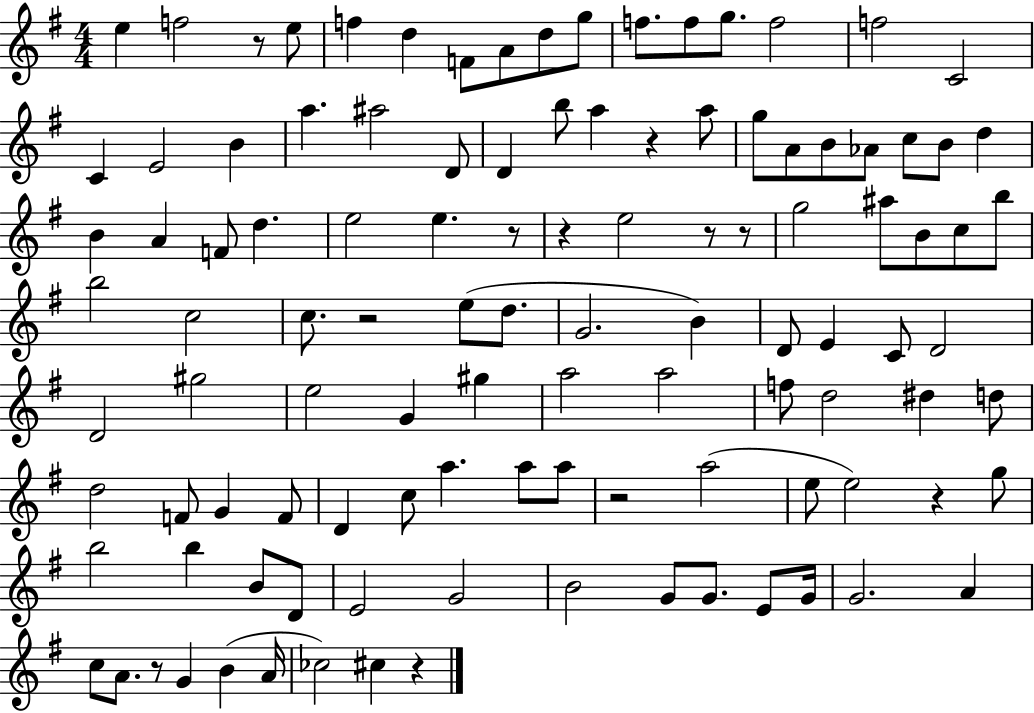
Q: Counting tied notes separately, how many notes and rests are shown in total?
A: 110